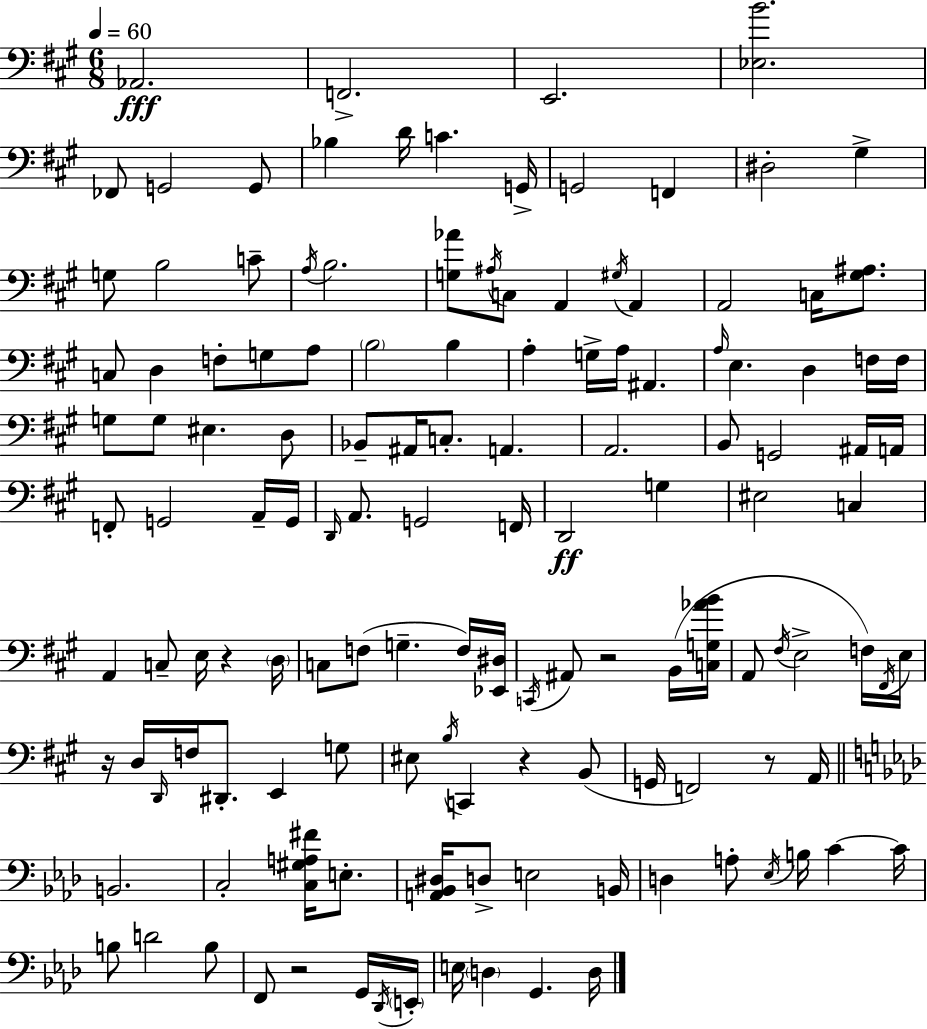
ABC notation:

X:1
T:
M:6/8
L:1/8
Q:1/4=60
K:A clef=bass
!fff!_A,,6 | !accent!=F,,6 | E,,6 | [_E,B]6 |
_F,, =G,,4 =G,, | _B,2 D/2 =C3 !accent!=G,,/2 | =G,,4 =F,,2 | .^D,4 !accent!G,2 |
=G, B,4 !tenuto!=C | {/A,/2} B,6 | [=G,_A] {/^A,/2} =C, =A,,2 {/^G,/2} =A,,2 | A,,4 =C,/2 [G,^A,]3/2 |
=C, D,2 .=F, =G, A, | B,4 B,2 | .A,2 !accent!=G,/2 A,/2 ^A,,3 | {A,/2} E,3 D,2 =F,/2 =F,/2 |
=G, =G, ^E,3 D, | !tenuto!_B,, ^A,,/2 .=C,3/2 =A,,3 | A,,6 | B,, =G,,4 ^A,,/2 =A,,/2 |
.=F,, =G,,4 !tenuto!A,,/2 =G,,/2 | {D,,/2} A,,3/2 =G,,4 =F,,/2 | !ff!D,,4 =G,2 | ^E,4 =C,2 |
A,,2 !tenuto!=C, E,/2 z2 D,/2 | =C, (=F, !tenuto!=G,3 =F,/2) [_E,,^D,]/2 | {/=C,,/2} ^A,, z4 (B,,/2 [=C,=G,_AB]/2 | A,, {/F,/2} !accent!E,4 =F,/2) {/^F,,/2} E,/2 |
z/2 D,/2 {D,,/2} =F,/2 .^D,,3/2 E,,2 =G, | ^E, {/B,/2} =C,,2 z2 (B,, | =G,,/2 =F,,4) z A,,/2 ||
K:Ab clef=bass
=B,,6 | .C,4 [C,^G,=A,^F]/2 .=E,3/2 | [=A,,B,,^D,]/2 !accent!=D, =E,4 =B,,/2 | =D,2 .=A, {/E,/2} =B,/2 C2- C/2 |
=B, =D4 =B, | F,, z4 G,,/2 {/D,,/2} .=E,,/2 | =E,/2 =D,2 G,,3 =D,/2 |]